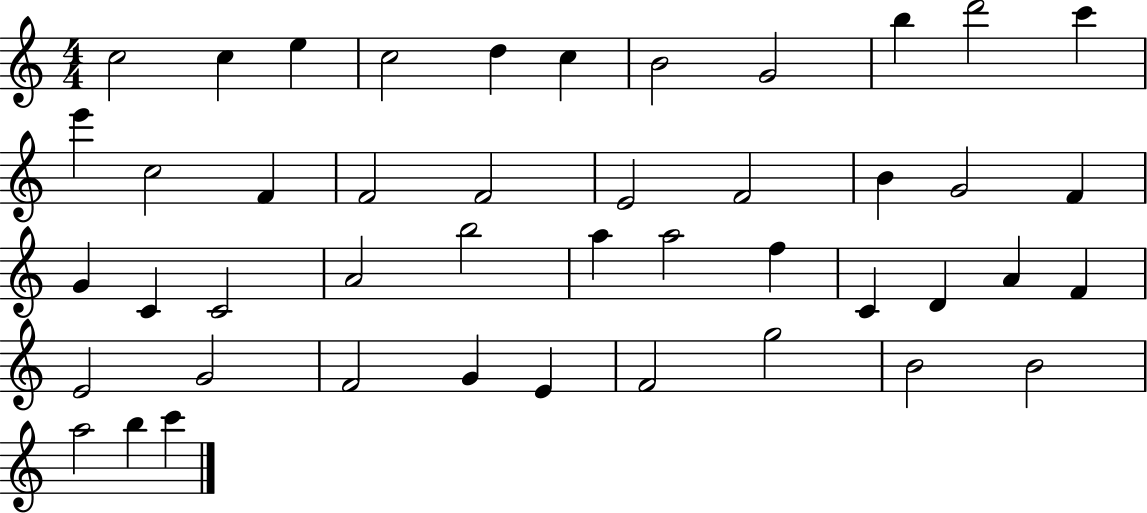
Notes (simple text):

C5/h C5/q E5/q C5/h D5/q C5/q B4/h G4/h B5/q D6/h C6/q E6/q C5/h F4/q F4/h F4/h E4/h F4/h B4/q G4/h F4/q G4/q C4/q C4/h A4/h B5/h A5/q A5/h F5/q C4/q D4/q A4/q F4/q E4/h G4/h F4/h G4/q E4/q F4/h G5/h B4/h B4/h A5/h B5/q C6/q